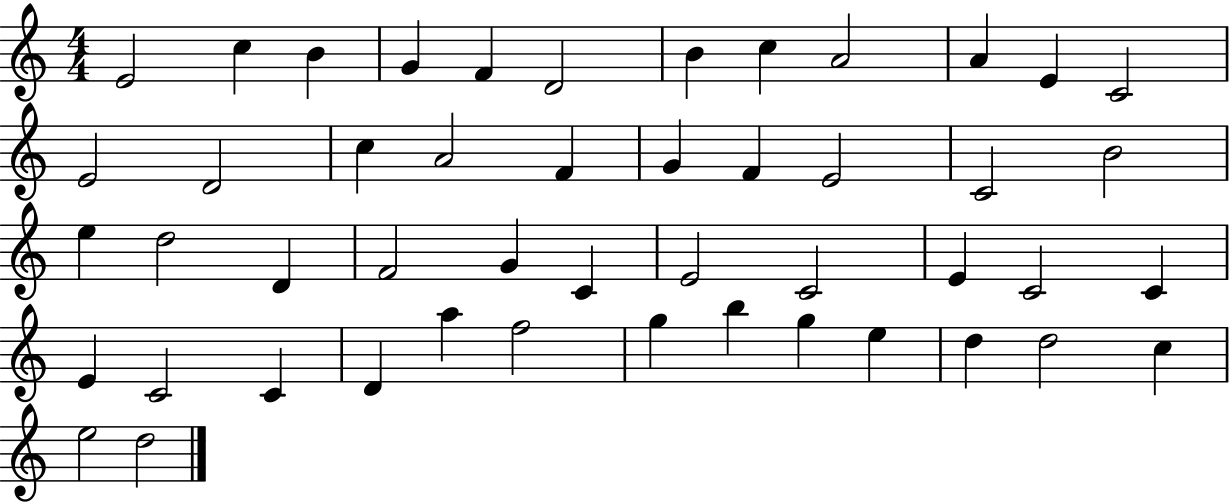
E4/h C5/q B4/q G4/q F4/q D4/h B4/q C5/q A4/h A4/q E4/q C4/h E4/h D4/h C5/q A4/h F4/q G4/q F4/q E4/h C4/h B4/h E5/q D5/h D4/q F4/h G4/q C4/q E4/h C4/h E4/q C4/h C4/q E4/q C4/h C4/q D4/q A5/q F5/h G5/q B5/q G5/q E5/q D5/q D5/h C5/q E5/h D5/h